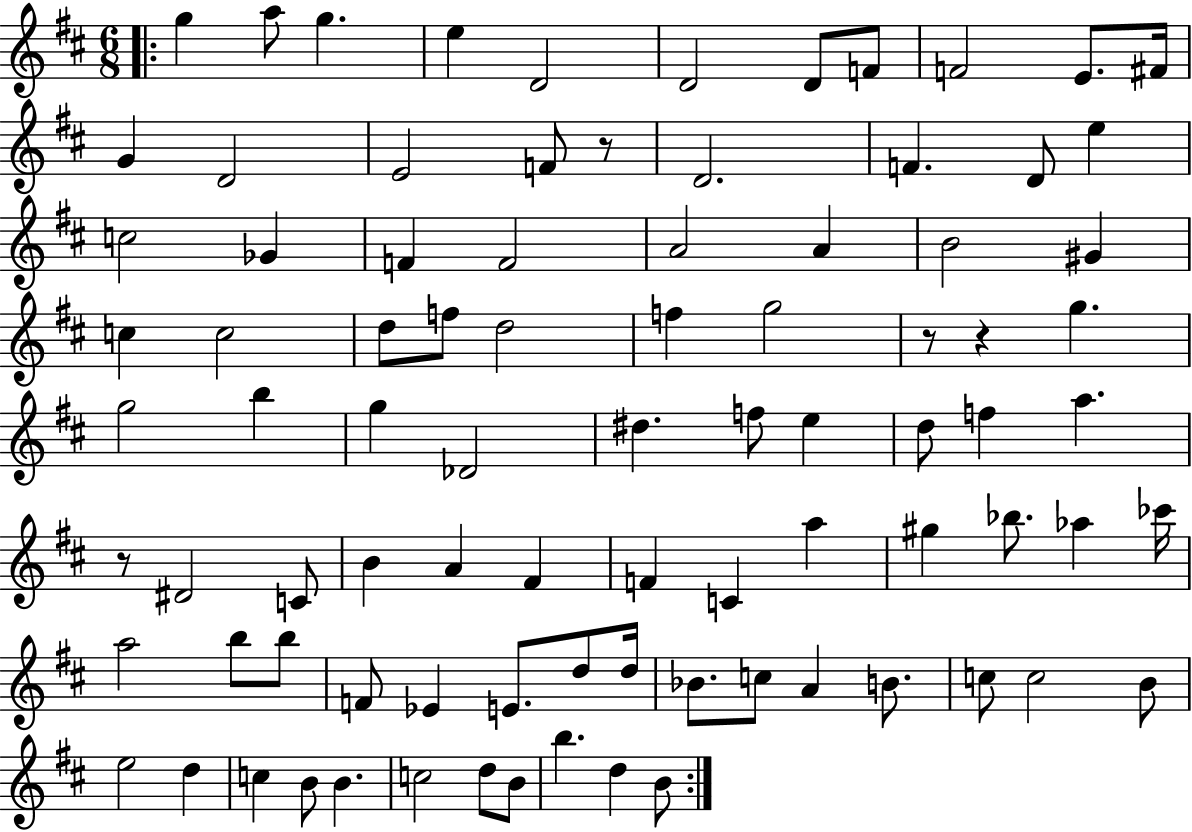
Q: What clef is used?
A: treble